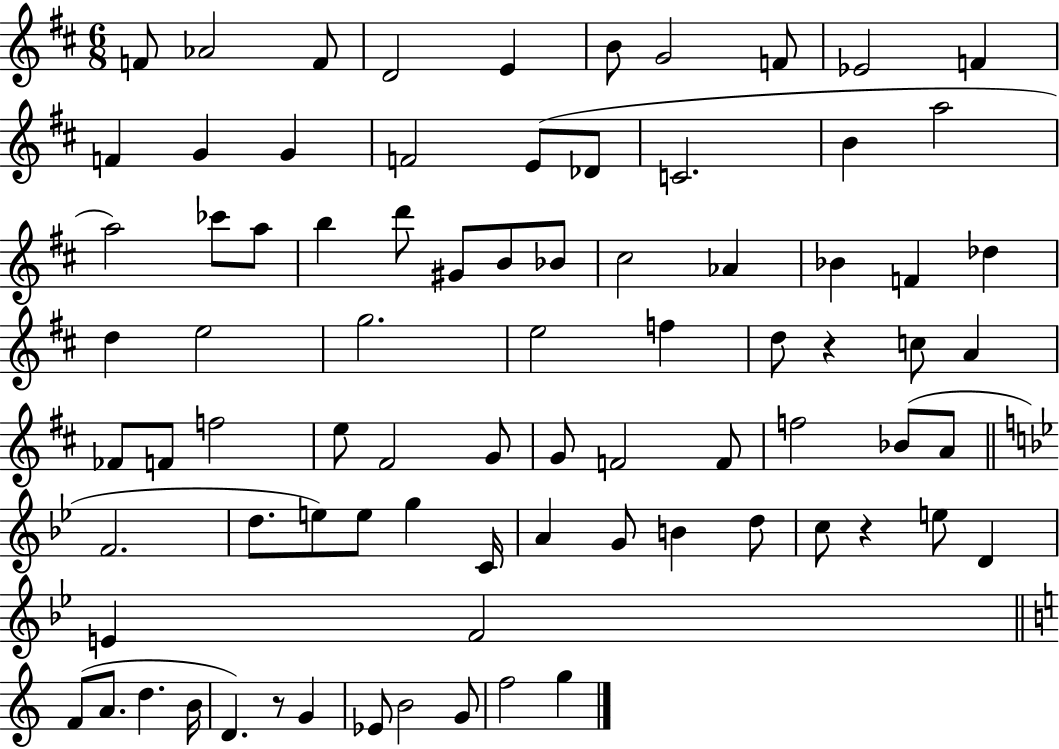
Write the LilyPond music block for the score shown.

{
  \clef treble
  \numericTimeSignature
  \time 6/8
  \key d \major
  f'8 aes'2 f'8 | d'2 e'4 | b'8 g'2 f'8 | ees'2 f'4 | \break f'4 g'4 g'4 | f'2 e'8( des'8 | c'2. | b'4 a''2 | \break a''2) ces'''8 a''8 | b''4 d'''8 gis'8 b'8 bes'8 | cis''2 aes'4 | bes'4 f'4 des''4 | \break d''4 e''2 | g''2. | e''2 f''4 | d''8 r4 c''8 a'4 | \break fes'8 f'8 f''2 | e''8 fis'2 g'8 | g'8 f'2 f'8 | f''2 bes'8( a'8 | \break \bar "||" \break \key bes \major f'2. | d''8. e''8) e''8 g''4 c'16 | a'4 g'8 b'4 d''8 | c''8 r4 e''8 d'4 | \break e'4 f'2 | \bar "||" \break \key c \major f'8( a'8. d''4. b'16 | d'4.) r8 g'4 | ees'8 b'2 g'8 | f''2 g''4 | \break \bar "|."
}